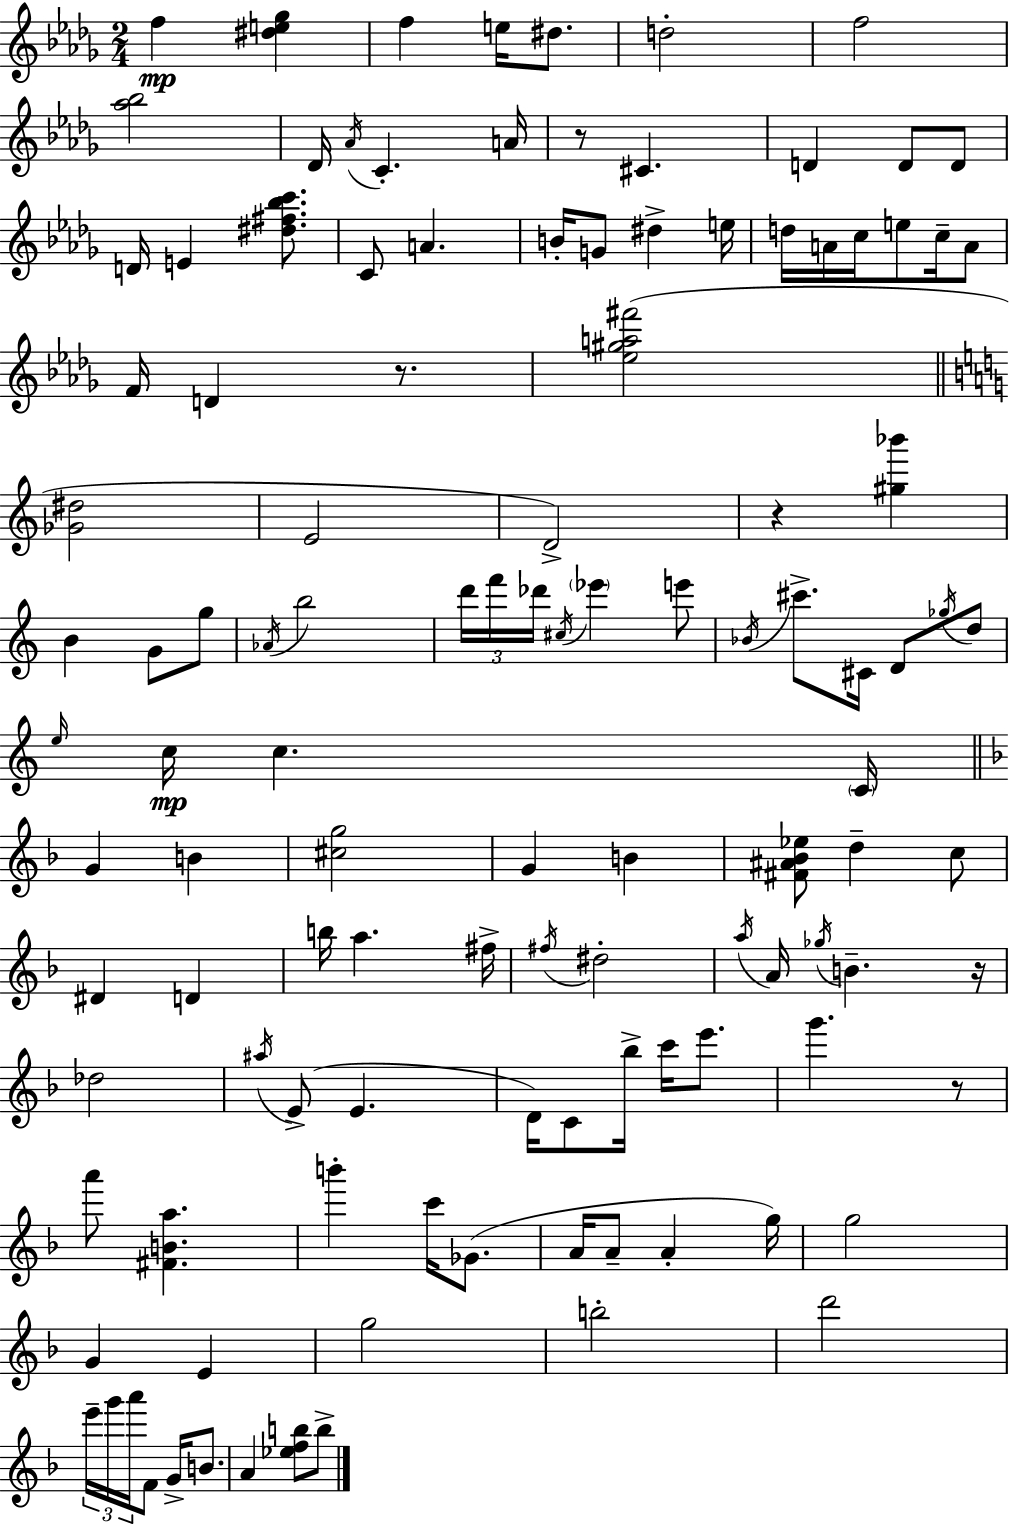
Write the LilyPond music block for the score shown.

{
  \clef treble
  \numericTimeSignature
  \time 2/4
  \key bes \minor
  f''4\mp <dis'' e'' ges''>4 | f''4 e''16 dis''8. | d''2-. | f''2 | \break <aes'' bes''>2 | des'16 \acciaccatura { aes'16 } c'4.-. a'16 | r8 cis'4. | d'4 d'8 d'8 | \break d'16 e'4 <dis'' fis'' bes'' c'''>8. | c'8 a'4. | b'16-. g'8 dis''4-> e''16 | d''16 a'16 c''16 e''8 c''16-- a'8 | \break f'16 d'4 r8. | <ees'' gis'' a'' fis'''>2( | \bar "||" \break \key c \major <ges' dis''>2 | e'2 | d'2->) | r4 <gis'' bes'''>4 | \break b'4 g'8 g''8 | \acciaccatura { aes'16 } b''2 | \tuplet 3/2 { d'''16 f'''16 des'''16 } \acciaccatura { cis''16 } \parenthesize ees'''4 e'''8 | \acciaccatura { bes'16 } cis'''8.-> cis'16 d'8 \acciaccatura { ges''16 } d''8 | \break \grace { e''16 }\mp c''16 c''4. \parenthesize c'16 | \bar "||" \break \key d \minor g'4 b'4 | <cis'' g''>2 | g'4 b'4 | <fis' ais' bes' ees''>8 d''4-- c''8 | \break dis'4 d'4 | b''16 a''4. fis''16-> | \acciaccatura { fis''16 } dis''2-. | \acciaccatura { a''16 } a'16 \acciaccatura { ges''16 } b'4.-- r16 | \break des''2 | \acciaccatura { ais''16 }( e'8-> e'4. | d'16) c'8 bes''16-> c'''16 e'''8. | g'''4. r8 | \break a'''8 <fis' b' a''>4. | b'''4-. c'''16 ges'8.( | a'16 a'8-- a'4-. g''16) | g''2 | \break g'4 e'4 | g''2 | b''2-. | d'''2 | \break \tuplet 3/2 { e'''16-- g'''16 a'''16 } f'8 g'16-> b'8. | a'4 <ees'' f'' b''>8 b''8-> | \bar "|."
}